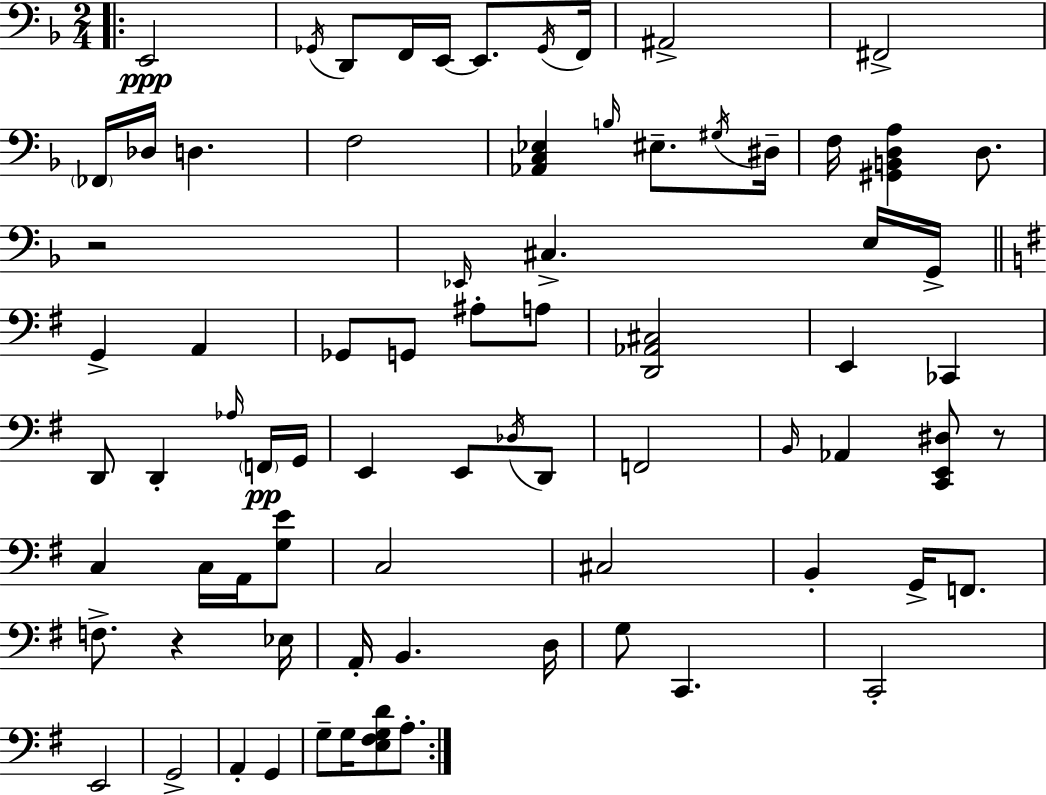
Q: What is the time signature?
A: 2/4